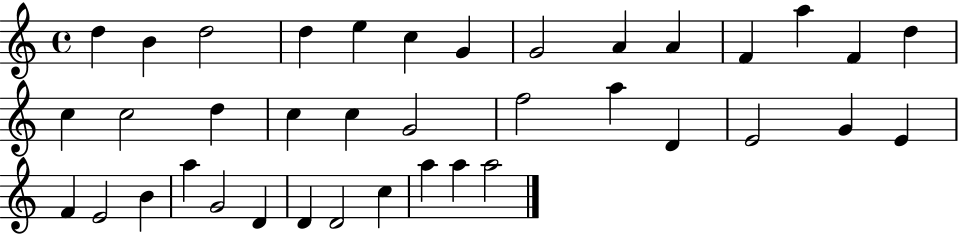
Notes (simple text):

D5/q B4/q D5/h D5/q E5/q C5/q G4/q G4/h A4/q A4/q F4/q A5/q F4/q D5/q C5/q C5/h D5/q C5/q C5/q G4/h F5/h A5/q D4/q E4/h G4/q E4/q F4/q E4/h B4/q A5/q G4/h D4/q D4/q D4/h C5/q A5/q A5/q A5/h